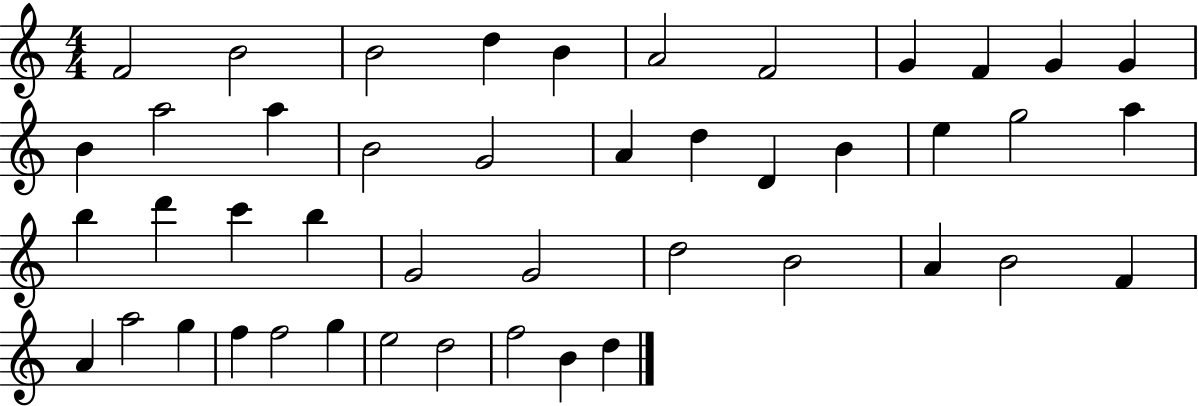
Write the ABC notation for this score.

X:1
T:
M:4/4
L:1/8
K:C
F4 B4 | B4 d2 B2 | A4 F4 | G2 F2 G2 G2 |
B2 a4 a2 | B4 G4 | A2 d2 D2 B2 | e2 g4 a2 |
b2 d'2 c'2 b2 | G4 G4 | d4 B4 | A2 B4 F2 |
A2 a4 g2 | f2 f4 g2 | e4 d4 | f4 B2 d2 |]